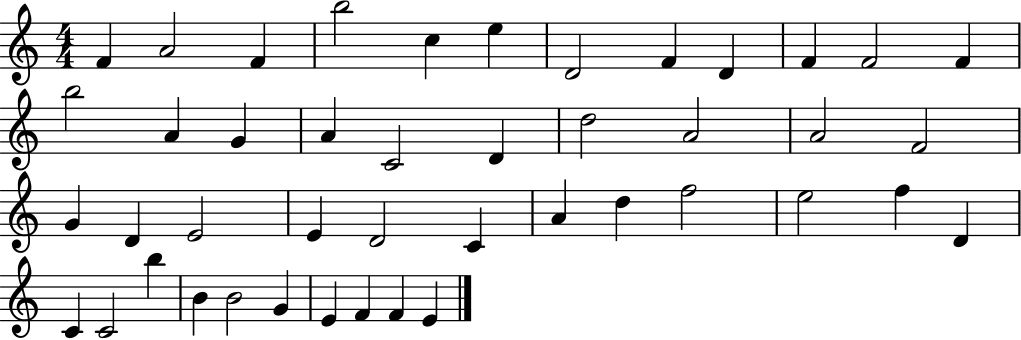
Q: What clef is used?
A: treble